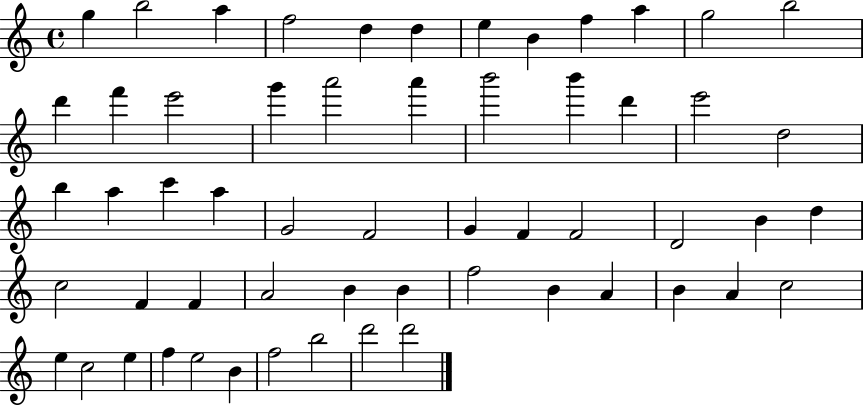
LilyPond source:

{
  \clef treble
  \time 4/4
  \defaultTimeSignature
  \key c \major
  g''4 b''2 a''4 | f''2 d''4 d''4 | e''4 b'4 f''4 a''4 | g''2 b''2 | \break d'''4 f'''4 e'''2 | g'''4 a'''2 a'''4 | b'''2 b'''4 d'''4 | e'''2 d''2 | \break b''4 a''4 c'''4 a''4 | g'2 f'2 | g'4 f'4 f'2 | d'2 b'4 d''4 | \break c''2 f'4 f'4 | a'2 b'4 b'4 | f''2 b'4 a'4 | b'4 a'4 c''2 | \break e''4 c''2 e''4 | f''4 e''2 b'4 | f''2 b''2 | d'''2 d'''2 | \break \bar "|."
}